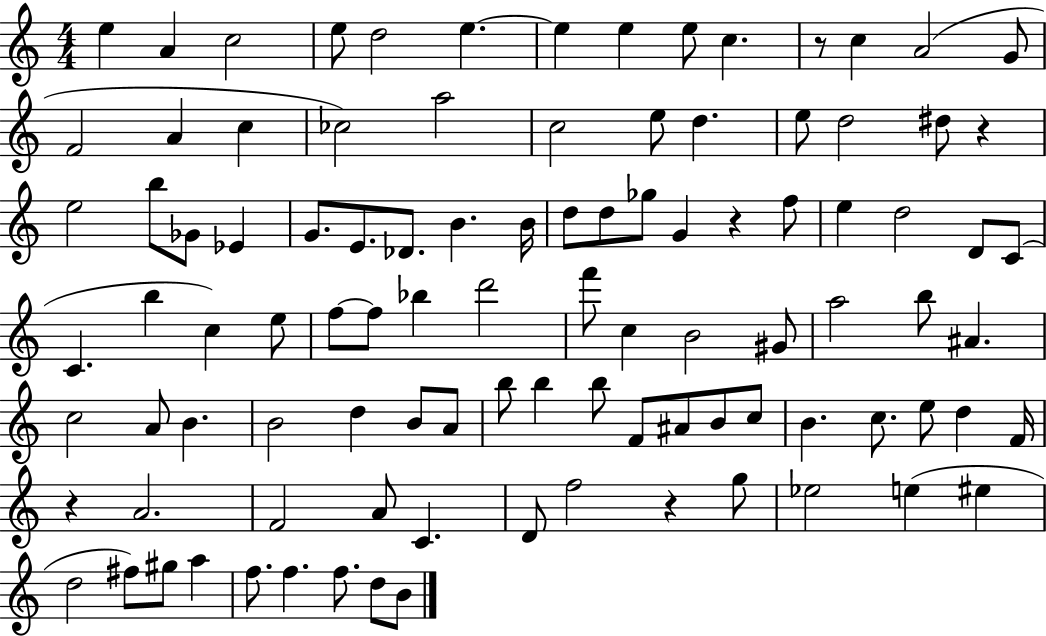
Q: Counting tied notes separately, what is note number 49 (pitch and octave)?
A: Bb5